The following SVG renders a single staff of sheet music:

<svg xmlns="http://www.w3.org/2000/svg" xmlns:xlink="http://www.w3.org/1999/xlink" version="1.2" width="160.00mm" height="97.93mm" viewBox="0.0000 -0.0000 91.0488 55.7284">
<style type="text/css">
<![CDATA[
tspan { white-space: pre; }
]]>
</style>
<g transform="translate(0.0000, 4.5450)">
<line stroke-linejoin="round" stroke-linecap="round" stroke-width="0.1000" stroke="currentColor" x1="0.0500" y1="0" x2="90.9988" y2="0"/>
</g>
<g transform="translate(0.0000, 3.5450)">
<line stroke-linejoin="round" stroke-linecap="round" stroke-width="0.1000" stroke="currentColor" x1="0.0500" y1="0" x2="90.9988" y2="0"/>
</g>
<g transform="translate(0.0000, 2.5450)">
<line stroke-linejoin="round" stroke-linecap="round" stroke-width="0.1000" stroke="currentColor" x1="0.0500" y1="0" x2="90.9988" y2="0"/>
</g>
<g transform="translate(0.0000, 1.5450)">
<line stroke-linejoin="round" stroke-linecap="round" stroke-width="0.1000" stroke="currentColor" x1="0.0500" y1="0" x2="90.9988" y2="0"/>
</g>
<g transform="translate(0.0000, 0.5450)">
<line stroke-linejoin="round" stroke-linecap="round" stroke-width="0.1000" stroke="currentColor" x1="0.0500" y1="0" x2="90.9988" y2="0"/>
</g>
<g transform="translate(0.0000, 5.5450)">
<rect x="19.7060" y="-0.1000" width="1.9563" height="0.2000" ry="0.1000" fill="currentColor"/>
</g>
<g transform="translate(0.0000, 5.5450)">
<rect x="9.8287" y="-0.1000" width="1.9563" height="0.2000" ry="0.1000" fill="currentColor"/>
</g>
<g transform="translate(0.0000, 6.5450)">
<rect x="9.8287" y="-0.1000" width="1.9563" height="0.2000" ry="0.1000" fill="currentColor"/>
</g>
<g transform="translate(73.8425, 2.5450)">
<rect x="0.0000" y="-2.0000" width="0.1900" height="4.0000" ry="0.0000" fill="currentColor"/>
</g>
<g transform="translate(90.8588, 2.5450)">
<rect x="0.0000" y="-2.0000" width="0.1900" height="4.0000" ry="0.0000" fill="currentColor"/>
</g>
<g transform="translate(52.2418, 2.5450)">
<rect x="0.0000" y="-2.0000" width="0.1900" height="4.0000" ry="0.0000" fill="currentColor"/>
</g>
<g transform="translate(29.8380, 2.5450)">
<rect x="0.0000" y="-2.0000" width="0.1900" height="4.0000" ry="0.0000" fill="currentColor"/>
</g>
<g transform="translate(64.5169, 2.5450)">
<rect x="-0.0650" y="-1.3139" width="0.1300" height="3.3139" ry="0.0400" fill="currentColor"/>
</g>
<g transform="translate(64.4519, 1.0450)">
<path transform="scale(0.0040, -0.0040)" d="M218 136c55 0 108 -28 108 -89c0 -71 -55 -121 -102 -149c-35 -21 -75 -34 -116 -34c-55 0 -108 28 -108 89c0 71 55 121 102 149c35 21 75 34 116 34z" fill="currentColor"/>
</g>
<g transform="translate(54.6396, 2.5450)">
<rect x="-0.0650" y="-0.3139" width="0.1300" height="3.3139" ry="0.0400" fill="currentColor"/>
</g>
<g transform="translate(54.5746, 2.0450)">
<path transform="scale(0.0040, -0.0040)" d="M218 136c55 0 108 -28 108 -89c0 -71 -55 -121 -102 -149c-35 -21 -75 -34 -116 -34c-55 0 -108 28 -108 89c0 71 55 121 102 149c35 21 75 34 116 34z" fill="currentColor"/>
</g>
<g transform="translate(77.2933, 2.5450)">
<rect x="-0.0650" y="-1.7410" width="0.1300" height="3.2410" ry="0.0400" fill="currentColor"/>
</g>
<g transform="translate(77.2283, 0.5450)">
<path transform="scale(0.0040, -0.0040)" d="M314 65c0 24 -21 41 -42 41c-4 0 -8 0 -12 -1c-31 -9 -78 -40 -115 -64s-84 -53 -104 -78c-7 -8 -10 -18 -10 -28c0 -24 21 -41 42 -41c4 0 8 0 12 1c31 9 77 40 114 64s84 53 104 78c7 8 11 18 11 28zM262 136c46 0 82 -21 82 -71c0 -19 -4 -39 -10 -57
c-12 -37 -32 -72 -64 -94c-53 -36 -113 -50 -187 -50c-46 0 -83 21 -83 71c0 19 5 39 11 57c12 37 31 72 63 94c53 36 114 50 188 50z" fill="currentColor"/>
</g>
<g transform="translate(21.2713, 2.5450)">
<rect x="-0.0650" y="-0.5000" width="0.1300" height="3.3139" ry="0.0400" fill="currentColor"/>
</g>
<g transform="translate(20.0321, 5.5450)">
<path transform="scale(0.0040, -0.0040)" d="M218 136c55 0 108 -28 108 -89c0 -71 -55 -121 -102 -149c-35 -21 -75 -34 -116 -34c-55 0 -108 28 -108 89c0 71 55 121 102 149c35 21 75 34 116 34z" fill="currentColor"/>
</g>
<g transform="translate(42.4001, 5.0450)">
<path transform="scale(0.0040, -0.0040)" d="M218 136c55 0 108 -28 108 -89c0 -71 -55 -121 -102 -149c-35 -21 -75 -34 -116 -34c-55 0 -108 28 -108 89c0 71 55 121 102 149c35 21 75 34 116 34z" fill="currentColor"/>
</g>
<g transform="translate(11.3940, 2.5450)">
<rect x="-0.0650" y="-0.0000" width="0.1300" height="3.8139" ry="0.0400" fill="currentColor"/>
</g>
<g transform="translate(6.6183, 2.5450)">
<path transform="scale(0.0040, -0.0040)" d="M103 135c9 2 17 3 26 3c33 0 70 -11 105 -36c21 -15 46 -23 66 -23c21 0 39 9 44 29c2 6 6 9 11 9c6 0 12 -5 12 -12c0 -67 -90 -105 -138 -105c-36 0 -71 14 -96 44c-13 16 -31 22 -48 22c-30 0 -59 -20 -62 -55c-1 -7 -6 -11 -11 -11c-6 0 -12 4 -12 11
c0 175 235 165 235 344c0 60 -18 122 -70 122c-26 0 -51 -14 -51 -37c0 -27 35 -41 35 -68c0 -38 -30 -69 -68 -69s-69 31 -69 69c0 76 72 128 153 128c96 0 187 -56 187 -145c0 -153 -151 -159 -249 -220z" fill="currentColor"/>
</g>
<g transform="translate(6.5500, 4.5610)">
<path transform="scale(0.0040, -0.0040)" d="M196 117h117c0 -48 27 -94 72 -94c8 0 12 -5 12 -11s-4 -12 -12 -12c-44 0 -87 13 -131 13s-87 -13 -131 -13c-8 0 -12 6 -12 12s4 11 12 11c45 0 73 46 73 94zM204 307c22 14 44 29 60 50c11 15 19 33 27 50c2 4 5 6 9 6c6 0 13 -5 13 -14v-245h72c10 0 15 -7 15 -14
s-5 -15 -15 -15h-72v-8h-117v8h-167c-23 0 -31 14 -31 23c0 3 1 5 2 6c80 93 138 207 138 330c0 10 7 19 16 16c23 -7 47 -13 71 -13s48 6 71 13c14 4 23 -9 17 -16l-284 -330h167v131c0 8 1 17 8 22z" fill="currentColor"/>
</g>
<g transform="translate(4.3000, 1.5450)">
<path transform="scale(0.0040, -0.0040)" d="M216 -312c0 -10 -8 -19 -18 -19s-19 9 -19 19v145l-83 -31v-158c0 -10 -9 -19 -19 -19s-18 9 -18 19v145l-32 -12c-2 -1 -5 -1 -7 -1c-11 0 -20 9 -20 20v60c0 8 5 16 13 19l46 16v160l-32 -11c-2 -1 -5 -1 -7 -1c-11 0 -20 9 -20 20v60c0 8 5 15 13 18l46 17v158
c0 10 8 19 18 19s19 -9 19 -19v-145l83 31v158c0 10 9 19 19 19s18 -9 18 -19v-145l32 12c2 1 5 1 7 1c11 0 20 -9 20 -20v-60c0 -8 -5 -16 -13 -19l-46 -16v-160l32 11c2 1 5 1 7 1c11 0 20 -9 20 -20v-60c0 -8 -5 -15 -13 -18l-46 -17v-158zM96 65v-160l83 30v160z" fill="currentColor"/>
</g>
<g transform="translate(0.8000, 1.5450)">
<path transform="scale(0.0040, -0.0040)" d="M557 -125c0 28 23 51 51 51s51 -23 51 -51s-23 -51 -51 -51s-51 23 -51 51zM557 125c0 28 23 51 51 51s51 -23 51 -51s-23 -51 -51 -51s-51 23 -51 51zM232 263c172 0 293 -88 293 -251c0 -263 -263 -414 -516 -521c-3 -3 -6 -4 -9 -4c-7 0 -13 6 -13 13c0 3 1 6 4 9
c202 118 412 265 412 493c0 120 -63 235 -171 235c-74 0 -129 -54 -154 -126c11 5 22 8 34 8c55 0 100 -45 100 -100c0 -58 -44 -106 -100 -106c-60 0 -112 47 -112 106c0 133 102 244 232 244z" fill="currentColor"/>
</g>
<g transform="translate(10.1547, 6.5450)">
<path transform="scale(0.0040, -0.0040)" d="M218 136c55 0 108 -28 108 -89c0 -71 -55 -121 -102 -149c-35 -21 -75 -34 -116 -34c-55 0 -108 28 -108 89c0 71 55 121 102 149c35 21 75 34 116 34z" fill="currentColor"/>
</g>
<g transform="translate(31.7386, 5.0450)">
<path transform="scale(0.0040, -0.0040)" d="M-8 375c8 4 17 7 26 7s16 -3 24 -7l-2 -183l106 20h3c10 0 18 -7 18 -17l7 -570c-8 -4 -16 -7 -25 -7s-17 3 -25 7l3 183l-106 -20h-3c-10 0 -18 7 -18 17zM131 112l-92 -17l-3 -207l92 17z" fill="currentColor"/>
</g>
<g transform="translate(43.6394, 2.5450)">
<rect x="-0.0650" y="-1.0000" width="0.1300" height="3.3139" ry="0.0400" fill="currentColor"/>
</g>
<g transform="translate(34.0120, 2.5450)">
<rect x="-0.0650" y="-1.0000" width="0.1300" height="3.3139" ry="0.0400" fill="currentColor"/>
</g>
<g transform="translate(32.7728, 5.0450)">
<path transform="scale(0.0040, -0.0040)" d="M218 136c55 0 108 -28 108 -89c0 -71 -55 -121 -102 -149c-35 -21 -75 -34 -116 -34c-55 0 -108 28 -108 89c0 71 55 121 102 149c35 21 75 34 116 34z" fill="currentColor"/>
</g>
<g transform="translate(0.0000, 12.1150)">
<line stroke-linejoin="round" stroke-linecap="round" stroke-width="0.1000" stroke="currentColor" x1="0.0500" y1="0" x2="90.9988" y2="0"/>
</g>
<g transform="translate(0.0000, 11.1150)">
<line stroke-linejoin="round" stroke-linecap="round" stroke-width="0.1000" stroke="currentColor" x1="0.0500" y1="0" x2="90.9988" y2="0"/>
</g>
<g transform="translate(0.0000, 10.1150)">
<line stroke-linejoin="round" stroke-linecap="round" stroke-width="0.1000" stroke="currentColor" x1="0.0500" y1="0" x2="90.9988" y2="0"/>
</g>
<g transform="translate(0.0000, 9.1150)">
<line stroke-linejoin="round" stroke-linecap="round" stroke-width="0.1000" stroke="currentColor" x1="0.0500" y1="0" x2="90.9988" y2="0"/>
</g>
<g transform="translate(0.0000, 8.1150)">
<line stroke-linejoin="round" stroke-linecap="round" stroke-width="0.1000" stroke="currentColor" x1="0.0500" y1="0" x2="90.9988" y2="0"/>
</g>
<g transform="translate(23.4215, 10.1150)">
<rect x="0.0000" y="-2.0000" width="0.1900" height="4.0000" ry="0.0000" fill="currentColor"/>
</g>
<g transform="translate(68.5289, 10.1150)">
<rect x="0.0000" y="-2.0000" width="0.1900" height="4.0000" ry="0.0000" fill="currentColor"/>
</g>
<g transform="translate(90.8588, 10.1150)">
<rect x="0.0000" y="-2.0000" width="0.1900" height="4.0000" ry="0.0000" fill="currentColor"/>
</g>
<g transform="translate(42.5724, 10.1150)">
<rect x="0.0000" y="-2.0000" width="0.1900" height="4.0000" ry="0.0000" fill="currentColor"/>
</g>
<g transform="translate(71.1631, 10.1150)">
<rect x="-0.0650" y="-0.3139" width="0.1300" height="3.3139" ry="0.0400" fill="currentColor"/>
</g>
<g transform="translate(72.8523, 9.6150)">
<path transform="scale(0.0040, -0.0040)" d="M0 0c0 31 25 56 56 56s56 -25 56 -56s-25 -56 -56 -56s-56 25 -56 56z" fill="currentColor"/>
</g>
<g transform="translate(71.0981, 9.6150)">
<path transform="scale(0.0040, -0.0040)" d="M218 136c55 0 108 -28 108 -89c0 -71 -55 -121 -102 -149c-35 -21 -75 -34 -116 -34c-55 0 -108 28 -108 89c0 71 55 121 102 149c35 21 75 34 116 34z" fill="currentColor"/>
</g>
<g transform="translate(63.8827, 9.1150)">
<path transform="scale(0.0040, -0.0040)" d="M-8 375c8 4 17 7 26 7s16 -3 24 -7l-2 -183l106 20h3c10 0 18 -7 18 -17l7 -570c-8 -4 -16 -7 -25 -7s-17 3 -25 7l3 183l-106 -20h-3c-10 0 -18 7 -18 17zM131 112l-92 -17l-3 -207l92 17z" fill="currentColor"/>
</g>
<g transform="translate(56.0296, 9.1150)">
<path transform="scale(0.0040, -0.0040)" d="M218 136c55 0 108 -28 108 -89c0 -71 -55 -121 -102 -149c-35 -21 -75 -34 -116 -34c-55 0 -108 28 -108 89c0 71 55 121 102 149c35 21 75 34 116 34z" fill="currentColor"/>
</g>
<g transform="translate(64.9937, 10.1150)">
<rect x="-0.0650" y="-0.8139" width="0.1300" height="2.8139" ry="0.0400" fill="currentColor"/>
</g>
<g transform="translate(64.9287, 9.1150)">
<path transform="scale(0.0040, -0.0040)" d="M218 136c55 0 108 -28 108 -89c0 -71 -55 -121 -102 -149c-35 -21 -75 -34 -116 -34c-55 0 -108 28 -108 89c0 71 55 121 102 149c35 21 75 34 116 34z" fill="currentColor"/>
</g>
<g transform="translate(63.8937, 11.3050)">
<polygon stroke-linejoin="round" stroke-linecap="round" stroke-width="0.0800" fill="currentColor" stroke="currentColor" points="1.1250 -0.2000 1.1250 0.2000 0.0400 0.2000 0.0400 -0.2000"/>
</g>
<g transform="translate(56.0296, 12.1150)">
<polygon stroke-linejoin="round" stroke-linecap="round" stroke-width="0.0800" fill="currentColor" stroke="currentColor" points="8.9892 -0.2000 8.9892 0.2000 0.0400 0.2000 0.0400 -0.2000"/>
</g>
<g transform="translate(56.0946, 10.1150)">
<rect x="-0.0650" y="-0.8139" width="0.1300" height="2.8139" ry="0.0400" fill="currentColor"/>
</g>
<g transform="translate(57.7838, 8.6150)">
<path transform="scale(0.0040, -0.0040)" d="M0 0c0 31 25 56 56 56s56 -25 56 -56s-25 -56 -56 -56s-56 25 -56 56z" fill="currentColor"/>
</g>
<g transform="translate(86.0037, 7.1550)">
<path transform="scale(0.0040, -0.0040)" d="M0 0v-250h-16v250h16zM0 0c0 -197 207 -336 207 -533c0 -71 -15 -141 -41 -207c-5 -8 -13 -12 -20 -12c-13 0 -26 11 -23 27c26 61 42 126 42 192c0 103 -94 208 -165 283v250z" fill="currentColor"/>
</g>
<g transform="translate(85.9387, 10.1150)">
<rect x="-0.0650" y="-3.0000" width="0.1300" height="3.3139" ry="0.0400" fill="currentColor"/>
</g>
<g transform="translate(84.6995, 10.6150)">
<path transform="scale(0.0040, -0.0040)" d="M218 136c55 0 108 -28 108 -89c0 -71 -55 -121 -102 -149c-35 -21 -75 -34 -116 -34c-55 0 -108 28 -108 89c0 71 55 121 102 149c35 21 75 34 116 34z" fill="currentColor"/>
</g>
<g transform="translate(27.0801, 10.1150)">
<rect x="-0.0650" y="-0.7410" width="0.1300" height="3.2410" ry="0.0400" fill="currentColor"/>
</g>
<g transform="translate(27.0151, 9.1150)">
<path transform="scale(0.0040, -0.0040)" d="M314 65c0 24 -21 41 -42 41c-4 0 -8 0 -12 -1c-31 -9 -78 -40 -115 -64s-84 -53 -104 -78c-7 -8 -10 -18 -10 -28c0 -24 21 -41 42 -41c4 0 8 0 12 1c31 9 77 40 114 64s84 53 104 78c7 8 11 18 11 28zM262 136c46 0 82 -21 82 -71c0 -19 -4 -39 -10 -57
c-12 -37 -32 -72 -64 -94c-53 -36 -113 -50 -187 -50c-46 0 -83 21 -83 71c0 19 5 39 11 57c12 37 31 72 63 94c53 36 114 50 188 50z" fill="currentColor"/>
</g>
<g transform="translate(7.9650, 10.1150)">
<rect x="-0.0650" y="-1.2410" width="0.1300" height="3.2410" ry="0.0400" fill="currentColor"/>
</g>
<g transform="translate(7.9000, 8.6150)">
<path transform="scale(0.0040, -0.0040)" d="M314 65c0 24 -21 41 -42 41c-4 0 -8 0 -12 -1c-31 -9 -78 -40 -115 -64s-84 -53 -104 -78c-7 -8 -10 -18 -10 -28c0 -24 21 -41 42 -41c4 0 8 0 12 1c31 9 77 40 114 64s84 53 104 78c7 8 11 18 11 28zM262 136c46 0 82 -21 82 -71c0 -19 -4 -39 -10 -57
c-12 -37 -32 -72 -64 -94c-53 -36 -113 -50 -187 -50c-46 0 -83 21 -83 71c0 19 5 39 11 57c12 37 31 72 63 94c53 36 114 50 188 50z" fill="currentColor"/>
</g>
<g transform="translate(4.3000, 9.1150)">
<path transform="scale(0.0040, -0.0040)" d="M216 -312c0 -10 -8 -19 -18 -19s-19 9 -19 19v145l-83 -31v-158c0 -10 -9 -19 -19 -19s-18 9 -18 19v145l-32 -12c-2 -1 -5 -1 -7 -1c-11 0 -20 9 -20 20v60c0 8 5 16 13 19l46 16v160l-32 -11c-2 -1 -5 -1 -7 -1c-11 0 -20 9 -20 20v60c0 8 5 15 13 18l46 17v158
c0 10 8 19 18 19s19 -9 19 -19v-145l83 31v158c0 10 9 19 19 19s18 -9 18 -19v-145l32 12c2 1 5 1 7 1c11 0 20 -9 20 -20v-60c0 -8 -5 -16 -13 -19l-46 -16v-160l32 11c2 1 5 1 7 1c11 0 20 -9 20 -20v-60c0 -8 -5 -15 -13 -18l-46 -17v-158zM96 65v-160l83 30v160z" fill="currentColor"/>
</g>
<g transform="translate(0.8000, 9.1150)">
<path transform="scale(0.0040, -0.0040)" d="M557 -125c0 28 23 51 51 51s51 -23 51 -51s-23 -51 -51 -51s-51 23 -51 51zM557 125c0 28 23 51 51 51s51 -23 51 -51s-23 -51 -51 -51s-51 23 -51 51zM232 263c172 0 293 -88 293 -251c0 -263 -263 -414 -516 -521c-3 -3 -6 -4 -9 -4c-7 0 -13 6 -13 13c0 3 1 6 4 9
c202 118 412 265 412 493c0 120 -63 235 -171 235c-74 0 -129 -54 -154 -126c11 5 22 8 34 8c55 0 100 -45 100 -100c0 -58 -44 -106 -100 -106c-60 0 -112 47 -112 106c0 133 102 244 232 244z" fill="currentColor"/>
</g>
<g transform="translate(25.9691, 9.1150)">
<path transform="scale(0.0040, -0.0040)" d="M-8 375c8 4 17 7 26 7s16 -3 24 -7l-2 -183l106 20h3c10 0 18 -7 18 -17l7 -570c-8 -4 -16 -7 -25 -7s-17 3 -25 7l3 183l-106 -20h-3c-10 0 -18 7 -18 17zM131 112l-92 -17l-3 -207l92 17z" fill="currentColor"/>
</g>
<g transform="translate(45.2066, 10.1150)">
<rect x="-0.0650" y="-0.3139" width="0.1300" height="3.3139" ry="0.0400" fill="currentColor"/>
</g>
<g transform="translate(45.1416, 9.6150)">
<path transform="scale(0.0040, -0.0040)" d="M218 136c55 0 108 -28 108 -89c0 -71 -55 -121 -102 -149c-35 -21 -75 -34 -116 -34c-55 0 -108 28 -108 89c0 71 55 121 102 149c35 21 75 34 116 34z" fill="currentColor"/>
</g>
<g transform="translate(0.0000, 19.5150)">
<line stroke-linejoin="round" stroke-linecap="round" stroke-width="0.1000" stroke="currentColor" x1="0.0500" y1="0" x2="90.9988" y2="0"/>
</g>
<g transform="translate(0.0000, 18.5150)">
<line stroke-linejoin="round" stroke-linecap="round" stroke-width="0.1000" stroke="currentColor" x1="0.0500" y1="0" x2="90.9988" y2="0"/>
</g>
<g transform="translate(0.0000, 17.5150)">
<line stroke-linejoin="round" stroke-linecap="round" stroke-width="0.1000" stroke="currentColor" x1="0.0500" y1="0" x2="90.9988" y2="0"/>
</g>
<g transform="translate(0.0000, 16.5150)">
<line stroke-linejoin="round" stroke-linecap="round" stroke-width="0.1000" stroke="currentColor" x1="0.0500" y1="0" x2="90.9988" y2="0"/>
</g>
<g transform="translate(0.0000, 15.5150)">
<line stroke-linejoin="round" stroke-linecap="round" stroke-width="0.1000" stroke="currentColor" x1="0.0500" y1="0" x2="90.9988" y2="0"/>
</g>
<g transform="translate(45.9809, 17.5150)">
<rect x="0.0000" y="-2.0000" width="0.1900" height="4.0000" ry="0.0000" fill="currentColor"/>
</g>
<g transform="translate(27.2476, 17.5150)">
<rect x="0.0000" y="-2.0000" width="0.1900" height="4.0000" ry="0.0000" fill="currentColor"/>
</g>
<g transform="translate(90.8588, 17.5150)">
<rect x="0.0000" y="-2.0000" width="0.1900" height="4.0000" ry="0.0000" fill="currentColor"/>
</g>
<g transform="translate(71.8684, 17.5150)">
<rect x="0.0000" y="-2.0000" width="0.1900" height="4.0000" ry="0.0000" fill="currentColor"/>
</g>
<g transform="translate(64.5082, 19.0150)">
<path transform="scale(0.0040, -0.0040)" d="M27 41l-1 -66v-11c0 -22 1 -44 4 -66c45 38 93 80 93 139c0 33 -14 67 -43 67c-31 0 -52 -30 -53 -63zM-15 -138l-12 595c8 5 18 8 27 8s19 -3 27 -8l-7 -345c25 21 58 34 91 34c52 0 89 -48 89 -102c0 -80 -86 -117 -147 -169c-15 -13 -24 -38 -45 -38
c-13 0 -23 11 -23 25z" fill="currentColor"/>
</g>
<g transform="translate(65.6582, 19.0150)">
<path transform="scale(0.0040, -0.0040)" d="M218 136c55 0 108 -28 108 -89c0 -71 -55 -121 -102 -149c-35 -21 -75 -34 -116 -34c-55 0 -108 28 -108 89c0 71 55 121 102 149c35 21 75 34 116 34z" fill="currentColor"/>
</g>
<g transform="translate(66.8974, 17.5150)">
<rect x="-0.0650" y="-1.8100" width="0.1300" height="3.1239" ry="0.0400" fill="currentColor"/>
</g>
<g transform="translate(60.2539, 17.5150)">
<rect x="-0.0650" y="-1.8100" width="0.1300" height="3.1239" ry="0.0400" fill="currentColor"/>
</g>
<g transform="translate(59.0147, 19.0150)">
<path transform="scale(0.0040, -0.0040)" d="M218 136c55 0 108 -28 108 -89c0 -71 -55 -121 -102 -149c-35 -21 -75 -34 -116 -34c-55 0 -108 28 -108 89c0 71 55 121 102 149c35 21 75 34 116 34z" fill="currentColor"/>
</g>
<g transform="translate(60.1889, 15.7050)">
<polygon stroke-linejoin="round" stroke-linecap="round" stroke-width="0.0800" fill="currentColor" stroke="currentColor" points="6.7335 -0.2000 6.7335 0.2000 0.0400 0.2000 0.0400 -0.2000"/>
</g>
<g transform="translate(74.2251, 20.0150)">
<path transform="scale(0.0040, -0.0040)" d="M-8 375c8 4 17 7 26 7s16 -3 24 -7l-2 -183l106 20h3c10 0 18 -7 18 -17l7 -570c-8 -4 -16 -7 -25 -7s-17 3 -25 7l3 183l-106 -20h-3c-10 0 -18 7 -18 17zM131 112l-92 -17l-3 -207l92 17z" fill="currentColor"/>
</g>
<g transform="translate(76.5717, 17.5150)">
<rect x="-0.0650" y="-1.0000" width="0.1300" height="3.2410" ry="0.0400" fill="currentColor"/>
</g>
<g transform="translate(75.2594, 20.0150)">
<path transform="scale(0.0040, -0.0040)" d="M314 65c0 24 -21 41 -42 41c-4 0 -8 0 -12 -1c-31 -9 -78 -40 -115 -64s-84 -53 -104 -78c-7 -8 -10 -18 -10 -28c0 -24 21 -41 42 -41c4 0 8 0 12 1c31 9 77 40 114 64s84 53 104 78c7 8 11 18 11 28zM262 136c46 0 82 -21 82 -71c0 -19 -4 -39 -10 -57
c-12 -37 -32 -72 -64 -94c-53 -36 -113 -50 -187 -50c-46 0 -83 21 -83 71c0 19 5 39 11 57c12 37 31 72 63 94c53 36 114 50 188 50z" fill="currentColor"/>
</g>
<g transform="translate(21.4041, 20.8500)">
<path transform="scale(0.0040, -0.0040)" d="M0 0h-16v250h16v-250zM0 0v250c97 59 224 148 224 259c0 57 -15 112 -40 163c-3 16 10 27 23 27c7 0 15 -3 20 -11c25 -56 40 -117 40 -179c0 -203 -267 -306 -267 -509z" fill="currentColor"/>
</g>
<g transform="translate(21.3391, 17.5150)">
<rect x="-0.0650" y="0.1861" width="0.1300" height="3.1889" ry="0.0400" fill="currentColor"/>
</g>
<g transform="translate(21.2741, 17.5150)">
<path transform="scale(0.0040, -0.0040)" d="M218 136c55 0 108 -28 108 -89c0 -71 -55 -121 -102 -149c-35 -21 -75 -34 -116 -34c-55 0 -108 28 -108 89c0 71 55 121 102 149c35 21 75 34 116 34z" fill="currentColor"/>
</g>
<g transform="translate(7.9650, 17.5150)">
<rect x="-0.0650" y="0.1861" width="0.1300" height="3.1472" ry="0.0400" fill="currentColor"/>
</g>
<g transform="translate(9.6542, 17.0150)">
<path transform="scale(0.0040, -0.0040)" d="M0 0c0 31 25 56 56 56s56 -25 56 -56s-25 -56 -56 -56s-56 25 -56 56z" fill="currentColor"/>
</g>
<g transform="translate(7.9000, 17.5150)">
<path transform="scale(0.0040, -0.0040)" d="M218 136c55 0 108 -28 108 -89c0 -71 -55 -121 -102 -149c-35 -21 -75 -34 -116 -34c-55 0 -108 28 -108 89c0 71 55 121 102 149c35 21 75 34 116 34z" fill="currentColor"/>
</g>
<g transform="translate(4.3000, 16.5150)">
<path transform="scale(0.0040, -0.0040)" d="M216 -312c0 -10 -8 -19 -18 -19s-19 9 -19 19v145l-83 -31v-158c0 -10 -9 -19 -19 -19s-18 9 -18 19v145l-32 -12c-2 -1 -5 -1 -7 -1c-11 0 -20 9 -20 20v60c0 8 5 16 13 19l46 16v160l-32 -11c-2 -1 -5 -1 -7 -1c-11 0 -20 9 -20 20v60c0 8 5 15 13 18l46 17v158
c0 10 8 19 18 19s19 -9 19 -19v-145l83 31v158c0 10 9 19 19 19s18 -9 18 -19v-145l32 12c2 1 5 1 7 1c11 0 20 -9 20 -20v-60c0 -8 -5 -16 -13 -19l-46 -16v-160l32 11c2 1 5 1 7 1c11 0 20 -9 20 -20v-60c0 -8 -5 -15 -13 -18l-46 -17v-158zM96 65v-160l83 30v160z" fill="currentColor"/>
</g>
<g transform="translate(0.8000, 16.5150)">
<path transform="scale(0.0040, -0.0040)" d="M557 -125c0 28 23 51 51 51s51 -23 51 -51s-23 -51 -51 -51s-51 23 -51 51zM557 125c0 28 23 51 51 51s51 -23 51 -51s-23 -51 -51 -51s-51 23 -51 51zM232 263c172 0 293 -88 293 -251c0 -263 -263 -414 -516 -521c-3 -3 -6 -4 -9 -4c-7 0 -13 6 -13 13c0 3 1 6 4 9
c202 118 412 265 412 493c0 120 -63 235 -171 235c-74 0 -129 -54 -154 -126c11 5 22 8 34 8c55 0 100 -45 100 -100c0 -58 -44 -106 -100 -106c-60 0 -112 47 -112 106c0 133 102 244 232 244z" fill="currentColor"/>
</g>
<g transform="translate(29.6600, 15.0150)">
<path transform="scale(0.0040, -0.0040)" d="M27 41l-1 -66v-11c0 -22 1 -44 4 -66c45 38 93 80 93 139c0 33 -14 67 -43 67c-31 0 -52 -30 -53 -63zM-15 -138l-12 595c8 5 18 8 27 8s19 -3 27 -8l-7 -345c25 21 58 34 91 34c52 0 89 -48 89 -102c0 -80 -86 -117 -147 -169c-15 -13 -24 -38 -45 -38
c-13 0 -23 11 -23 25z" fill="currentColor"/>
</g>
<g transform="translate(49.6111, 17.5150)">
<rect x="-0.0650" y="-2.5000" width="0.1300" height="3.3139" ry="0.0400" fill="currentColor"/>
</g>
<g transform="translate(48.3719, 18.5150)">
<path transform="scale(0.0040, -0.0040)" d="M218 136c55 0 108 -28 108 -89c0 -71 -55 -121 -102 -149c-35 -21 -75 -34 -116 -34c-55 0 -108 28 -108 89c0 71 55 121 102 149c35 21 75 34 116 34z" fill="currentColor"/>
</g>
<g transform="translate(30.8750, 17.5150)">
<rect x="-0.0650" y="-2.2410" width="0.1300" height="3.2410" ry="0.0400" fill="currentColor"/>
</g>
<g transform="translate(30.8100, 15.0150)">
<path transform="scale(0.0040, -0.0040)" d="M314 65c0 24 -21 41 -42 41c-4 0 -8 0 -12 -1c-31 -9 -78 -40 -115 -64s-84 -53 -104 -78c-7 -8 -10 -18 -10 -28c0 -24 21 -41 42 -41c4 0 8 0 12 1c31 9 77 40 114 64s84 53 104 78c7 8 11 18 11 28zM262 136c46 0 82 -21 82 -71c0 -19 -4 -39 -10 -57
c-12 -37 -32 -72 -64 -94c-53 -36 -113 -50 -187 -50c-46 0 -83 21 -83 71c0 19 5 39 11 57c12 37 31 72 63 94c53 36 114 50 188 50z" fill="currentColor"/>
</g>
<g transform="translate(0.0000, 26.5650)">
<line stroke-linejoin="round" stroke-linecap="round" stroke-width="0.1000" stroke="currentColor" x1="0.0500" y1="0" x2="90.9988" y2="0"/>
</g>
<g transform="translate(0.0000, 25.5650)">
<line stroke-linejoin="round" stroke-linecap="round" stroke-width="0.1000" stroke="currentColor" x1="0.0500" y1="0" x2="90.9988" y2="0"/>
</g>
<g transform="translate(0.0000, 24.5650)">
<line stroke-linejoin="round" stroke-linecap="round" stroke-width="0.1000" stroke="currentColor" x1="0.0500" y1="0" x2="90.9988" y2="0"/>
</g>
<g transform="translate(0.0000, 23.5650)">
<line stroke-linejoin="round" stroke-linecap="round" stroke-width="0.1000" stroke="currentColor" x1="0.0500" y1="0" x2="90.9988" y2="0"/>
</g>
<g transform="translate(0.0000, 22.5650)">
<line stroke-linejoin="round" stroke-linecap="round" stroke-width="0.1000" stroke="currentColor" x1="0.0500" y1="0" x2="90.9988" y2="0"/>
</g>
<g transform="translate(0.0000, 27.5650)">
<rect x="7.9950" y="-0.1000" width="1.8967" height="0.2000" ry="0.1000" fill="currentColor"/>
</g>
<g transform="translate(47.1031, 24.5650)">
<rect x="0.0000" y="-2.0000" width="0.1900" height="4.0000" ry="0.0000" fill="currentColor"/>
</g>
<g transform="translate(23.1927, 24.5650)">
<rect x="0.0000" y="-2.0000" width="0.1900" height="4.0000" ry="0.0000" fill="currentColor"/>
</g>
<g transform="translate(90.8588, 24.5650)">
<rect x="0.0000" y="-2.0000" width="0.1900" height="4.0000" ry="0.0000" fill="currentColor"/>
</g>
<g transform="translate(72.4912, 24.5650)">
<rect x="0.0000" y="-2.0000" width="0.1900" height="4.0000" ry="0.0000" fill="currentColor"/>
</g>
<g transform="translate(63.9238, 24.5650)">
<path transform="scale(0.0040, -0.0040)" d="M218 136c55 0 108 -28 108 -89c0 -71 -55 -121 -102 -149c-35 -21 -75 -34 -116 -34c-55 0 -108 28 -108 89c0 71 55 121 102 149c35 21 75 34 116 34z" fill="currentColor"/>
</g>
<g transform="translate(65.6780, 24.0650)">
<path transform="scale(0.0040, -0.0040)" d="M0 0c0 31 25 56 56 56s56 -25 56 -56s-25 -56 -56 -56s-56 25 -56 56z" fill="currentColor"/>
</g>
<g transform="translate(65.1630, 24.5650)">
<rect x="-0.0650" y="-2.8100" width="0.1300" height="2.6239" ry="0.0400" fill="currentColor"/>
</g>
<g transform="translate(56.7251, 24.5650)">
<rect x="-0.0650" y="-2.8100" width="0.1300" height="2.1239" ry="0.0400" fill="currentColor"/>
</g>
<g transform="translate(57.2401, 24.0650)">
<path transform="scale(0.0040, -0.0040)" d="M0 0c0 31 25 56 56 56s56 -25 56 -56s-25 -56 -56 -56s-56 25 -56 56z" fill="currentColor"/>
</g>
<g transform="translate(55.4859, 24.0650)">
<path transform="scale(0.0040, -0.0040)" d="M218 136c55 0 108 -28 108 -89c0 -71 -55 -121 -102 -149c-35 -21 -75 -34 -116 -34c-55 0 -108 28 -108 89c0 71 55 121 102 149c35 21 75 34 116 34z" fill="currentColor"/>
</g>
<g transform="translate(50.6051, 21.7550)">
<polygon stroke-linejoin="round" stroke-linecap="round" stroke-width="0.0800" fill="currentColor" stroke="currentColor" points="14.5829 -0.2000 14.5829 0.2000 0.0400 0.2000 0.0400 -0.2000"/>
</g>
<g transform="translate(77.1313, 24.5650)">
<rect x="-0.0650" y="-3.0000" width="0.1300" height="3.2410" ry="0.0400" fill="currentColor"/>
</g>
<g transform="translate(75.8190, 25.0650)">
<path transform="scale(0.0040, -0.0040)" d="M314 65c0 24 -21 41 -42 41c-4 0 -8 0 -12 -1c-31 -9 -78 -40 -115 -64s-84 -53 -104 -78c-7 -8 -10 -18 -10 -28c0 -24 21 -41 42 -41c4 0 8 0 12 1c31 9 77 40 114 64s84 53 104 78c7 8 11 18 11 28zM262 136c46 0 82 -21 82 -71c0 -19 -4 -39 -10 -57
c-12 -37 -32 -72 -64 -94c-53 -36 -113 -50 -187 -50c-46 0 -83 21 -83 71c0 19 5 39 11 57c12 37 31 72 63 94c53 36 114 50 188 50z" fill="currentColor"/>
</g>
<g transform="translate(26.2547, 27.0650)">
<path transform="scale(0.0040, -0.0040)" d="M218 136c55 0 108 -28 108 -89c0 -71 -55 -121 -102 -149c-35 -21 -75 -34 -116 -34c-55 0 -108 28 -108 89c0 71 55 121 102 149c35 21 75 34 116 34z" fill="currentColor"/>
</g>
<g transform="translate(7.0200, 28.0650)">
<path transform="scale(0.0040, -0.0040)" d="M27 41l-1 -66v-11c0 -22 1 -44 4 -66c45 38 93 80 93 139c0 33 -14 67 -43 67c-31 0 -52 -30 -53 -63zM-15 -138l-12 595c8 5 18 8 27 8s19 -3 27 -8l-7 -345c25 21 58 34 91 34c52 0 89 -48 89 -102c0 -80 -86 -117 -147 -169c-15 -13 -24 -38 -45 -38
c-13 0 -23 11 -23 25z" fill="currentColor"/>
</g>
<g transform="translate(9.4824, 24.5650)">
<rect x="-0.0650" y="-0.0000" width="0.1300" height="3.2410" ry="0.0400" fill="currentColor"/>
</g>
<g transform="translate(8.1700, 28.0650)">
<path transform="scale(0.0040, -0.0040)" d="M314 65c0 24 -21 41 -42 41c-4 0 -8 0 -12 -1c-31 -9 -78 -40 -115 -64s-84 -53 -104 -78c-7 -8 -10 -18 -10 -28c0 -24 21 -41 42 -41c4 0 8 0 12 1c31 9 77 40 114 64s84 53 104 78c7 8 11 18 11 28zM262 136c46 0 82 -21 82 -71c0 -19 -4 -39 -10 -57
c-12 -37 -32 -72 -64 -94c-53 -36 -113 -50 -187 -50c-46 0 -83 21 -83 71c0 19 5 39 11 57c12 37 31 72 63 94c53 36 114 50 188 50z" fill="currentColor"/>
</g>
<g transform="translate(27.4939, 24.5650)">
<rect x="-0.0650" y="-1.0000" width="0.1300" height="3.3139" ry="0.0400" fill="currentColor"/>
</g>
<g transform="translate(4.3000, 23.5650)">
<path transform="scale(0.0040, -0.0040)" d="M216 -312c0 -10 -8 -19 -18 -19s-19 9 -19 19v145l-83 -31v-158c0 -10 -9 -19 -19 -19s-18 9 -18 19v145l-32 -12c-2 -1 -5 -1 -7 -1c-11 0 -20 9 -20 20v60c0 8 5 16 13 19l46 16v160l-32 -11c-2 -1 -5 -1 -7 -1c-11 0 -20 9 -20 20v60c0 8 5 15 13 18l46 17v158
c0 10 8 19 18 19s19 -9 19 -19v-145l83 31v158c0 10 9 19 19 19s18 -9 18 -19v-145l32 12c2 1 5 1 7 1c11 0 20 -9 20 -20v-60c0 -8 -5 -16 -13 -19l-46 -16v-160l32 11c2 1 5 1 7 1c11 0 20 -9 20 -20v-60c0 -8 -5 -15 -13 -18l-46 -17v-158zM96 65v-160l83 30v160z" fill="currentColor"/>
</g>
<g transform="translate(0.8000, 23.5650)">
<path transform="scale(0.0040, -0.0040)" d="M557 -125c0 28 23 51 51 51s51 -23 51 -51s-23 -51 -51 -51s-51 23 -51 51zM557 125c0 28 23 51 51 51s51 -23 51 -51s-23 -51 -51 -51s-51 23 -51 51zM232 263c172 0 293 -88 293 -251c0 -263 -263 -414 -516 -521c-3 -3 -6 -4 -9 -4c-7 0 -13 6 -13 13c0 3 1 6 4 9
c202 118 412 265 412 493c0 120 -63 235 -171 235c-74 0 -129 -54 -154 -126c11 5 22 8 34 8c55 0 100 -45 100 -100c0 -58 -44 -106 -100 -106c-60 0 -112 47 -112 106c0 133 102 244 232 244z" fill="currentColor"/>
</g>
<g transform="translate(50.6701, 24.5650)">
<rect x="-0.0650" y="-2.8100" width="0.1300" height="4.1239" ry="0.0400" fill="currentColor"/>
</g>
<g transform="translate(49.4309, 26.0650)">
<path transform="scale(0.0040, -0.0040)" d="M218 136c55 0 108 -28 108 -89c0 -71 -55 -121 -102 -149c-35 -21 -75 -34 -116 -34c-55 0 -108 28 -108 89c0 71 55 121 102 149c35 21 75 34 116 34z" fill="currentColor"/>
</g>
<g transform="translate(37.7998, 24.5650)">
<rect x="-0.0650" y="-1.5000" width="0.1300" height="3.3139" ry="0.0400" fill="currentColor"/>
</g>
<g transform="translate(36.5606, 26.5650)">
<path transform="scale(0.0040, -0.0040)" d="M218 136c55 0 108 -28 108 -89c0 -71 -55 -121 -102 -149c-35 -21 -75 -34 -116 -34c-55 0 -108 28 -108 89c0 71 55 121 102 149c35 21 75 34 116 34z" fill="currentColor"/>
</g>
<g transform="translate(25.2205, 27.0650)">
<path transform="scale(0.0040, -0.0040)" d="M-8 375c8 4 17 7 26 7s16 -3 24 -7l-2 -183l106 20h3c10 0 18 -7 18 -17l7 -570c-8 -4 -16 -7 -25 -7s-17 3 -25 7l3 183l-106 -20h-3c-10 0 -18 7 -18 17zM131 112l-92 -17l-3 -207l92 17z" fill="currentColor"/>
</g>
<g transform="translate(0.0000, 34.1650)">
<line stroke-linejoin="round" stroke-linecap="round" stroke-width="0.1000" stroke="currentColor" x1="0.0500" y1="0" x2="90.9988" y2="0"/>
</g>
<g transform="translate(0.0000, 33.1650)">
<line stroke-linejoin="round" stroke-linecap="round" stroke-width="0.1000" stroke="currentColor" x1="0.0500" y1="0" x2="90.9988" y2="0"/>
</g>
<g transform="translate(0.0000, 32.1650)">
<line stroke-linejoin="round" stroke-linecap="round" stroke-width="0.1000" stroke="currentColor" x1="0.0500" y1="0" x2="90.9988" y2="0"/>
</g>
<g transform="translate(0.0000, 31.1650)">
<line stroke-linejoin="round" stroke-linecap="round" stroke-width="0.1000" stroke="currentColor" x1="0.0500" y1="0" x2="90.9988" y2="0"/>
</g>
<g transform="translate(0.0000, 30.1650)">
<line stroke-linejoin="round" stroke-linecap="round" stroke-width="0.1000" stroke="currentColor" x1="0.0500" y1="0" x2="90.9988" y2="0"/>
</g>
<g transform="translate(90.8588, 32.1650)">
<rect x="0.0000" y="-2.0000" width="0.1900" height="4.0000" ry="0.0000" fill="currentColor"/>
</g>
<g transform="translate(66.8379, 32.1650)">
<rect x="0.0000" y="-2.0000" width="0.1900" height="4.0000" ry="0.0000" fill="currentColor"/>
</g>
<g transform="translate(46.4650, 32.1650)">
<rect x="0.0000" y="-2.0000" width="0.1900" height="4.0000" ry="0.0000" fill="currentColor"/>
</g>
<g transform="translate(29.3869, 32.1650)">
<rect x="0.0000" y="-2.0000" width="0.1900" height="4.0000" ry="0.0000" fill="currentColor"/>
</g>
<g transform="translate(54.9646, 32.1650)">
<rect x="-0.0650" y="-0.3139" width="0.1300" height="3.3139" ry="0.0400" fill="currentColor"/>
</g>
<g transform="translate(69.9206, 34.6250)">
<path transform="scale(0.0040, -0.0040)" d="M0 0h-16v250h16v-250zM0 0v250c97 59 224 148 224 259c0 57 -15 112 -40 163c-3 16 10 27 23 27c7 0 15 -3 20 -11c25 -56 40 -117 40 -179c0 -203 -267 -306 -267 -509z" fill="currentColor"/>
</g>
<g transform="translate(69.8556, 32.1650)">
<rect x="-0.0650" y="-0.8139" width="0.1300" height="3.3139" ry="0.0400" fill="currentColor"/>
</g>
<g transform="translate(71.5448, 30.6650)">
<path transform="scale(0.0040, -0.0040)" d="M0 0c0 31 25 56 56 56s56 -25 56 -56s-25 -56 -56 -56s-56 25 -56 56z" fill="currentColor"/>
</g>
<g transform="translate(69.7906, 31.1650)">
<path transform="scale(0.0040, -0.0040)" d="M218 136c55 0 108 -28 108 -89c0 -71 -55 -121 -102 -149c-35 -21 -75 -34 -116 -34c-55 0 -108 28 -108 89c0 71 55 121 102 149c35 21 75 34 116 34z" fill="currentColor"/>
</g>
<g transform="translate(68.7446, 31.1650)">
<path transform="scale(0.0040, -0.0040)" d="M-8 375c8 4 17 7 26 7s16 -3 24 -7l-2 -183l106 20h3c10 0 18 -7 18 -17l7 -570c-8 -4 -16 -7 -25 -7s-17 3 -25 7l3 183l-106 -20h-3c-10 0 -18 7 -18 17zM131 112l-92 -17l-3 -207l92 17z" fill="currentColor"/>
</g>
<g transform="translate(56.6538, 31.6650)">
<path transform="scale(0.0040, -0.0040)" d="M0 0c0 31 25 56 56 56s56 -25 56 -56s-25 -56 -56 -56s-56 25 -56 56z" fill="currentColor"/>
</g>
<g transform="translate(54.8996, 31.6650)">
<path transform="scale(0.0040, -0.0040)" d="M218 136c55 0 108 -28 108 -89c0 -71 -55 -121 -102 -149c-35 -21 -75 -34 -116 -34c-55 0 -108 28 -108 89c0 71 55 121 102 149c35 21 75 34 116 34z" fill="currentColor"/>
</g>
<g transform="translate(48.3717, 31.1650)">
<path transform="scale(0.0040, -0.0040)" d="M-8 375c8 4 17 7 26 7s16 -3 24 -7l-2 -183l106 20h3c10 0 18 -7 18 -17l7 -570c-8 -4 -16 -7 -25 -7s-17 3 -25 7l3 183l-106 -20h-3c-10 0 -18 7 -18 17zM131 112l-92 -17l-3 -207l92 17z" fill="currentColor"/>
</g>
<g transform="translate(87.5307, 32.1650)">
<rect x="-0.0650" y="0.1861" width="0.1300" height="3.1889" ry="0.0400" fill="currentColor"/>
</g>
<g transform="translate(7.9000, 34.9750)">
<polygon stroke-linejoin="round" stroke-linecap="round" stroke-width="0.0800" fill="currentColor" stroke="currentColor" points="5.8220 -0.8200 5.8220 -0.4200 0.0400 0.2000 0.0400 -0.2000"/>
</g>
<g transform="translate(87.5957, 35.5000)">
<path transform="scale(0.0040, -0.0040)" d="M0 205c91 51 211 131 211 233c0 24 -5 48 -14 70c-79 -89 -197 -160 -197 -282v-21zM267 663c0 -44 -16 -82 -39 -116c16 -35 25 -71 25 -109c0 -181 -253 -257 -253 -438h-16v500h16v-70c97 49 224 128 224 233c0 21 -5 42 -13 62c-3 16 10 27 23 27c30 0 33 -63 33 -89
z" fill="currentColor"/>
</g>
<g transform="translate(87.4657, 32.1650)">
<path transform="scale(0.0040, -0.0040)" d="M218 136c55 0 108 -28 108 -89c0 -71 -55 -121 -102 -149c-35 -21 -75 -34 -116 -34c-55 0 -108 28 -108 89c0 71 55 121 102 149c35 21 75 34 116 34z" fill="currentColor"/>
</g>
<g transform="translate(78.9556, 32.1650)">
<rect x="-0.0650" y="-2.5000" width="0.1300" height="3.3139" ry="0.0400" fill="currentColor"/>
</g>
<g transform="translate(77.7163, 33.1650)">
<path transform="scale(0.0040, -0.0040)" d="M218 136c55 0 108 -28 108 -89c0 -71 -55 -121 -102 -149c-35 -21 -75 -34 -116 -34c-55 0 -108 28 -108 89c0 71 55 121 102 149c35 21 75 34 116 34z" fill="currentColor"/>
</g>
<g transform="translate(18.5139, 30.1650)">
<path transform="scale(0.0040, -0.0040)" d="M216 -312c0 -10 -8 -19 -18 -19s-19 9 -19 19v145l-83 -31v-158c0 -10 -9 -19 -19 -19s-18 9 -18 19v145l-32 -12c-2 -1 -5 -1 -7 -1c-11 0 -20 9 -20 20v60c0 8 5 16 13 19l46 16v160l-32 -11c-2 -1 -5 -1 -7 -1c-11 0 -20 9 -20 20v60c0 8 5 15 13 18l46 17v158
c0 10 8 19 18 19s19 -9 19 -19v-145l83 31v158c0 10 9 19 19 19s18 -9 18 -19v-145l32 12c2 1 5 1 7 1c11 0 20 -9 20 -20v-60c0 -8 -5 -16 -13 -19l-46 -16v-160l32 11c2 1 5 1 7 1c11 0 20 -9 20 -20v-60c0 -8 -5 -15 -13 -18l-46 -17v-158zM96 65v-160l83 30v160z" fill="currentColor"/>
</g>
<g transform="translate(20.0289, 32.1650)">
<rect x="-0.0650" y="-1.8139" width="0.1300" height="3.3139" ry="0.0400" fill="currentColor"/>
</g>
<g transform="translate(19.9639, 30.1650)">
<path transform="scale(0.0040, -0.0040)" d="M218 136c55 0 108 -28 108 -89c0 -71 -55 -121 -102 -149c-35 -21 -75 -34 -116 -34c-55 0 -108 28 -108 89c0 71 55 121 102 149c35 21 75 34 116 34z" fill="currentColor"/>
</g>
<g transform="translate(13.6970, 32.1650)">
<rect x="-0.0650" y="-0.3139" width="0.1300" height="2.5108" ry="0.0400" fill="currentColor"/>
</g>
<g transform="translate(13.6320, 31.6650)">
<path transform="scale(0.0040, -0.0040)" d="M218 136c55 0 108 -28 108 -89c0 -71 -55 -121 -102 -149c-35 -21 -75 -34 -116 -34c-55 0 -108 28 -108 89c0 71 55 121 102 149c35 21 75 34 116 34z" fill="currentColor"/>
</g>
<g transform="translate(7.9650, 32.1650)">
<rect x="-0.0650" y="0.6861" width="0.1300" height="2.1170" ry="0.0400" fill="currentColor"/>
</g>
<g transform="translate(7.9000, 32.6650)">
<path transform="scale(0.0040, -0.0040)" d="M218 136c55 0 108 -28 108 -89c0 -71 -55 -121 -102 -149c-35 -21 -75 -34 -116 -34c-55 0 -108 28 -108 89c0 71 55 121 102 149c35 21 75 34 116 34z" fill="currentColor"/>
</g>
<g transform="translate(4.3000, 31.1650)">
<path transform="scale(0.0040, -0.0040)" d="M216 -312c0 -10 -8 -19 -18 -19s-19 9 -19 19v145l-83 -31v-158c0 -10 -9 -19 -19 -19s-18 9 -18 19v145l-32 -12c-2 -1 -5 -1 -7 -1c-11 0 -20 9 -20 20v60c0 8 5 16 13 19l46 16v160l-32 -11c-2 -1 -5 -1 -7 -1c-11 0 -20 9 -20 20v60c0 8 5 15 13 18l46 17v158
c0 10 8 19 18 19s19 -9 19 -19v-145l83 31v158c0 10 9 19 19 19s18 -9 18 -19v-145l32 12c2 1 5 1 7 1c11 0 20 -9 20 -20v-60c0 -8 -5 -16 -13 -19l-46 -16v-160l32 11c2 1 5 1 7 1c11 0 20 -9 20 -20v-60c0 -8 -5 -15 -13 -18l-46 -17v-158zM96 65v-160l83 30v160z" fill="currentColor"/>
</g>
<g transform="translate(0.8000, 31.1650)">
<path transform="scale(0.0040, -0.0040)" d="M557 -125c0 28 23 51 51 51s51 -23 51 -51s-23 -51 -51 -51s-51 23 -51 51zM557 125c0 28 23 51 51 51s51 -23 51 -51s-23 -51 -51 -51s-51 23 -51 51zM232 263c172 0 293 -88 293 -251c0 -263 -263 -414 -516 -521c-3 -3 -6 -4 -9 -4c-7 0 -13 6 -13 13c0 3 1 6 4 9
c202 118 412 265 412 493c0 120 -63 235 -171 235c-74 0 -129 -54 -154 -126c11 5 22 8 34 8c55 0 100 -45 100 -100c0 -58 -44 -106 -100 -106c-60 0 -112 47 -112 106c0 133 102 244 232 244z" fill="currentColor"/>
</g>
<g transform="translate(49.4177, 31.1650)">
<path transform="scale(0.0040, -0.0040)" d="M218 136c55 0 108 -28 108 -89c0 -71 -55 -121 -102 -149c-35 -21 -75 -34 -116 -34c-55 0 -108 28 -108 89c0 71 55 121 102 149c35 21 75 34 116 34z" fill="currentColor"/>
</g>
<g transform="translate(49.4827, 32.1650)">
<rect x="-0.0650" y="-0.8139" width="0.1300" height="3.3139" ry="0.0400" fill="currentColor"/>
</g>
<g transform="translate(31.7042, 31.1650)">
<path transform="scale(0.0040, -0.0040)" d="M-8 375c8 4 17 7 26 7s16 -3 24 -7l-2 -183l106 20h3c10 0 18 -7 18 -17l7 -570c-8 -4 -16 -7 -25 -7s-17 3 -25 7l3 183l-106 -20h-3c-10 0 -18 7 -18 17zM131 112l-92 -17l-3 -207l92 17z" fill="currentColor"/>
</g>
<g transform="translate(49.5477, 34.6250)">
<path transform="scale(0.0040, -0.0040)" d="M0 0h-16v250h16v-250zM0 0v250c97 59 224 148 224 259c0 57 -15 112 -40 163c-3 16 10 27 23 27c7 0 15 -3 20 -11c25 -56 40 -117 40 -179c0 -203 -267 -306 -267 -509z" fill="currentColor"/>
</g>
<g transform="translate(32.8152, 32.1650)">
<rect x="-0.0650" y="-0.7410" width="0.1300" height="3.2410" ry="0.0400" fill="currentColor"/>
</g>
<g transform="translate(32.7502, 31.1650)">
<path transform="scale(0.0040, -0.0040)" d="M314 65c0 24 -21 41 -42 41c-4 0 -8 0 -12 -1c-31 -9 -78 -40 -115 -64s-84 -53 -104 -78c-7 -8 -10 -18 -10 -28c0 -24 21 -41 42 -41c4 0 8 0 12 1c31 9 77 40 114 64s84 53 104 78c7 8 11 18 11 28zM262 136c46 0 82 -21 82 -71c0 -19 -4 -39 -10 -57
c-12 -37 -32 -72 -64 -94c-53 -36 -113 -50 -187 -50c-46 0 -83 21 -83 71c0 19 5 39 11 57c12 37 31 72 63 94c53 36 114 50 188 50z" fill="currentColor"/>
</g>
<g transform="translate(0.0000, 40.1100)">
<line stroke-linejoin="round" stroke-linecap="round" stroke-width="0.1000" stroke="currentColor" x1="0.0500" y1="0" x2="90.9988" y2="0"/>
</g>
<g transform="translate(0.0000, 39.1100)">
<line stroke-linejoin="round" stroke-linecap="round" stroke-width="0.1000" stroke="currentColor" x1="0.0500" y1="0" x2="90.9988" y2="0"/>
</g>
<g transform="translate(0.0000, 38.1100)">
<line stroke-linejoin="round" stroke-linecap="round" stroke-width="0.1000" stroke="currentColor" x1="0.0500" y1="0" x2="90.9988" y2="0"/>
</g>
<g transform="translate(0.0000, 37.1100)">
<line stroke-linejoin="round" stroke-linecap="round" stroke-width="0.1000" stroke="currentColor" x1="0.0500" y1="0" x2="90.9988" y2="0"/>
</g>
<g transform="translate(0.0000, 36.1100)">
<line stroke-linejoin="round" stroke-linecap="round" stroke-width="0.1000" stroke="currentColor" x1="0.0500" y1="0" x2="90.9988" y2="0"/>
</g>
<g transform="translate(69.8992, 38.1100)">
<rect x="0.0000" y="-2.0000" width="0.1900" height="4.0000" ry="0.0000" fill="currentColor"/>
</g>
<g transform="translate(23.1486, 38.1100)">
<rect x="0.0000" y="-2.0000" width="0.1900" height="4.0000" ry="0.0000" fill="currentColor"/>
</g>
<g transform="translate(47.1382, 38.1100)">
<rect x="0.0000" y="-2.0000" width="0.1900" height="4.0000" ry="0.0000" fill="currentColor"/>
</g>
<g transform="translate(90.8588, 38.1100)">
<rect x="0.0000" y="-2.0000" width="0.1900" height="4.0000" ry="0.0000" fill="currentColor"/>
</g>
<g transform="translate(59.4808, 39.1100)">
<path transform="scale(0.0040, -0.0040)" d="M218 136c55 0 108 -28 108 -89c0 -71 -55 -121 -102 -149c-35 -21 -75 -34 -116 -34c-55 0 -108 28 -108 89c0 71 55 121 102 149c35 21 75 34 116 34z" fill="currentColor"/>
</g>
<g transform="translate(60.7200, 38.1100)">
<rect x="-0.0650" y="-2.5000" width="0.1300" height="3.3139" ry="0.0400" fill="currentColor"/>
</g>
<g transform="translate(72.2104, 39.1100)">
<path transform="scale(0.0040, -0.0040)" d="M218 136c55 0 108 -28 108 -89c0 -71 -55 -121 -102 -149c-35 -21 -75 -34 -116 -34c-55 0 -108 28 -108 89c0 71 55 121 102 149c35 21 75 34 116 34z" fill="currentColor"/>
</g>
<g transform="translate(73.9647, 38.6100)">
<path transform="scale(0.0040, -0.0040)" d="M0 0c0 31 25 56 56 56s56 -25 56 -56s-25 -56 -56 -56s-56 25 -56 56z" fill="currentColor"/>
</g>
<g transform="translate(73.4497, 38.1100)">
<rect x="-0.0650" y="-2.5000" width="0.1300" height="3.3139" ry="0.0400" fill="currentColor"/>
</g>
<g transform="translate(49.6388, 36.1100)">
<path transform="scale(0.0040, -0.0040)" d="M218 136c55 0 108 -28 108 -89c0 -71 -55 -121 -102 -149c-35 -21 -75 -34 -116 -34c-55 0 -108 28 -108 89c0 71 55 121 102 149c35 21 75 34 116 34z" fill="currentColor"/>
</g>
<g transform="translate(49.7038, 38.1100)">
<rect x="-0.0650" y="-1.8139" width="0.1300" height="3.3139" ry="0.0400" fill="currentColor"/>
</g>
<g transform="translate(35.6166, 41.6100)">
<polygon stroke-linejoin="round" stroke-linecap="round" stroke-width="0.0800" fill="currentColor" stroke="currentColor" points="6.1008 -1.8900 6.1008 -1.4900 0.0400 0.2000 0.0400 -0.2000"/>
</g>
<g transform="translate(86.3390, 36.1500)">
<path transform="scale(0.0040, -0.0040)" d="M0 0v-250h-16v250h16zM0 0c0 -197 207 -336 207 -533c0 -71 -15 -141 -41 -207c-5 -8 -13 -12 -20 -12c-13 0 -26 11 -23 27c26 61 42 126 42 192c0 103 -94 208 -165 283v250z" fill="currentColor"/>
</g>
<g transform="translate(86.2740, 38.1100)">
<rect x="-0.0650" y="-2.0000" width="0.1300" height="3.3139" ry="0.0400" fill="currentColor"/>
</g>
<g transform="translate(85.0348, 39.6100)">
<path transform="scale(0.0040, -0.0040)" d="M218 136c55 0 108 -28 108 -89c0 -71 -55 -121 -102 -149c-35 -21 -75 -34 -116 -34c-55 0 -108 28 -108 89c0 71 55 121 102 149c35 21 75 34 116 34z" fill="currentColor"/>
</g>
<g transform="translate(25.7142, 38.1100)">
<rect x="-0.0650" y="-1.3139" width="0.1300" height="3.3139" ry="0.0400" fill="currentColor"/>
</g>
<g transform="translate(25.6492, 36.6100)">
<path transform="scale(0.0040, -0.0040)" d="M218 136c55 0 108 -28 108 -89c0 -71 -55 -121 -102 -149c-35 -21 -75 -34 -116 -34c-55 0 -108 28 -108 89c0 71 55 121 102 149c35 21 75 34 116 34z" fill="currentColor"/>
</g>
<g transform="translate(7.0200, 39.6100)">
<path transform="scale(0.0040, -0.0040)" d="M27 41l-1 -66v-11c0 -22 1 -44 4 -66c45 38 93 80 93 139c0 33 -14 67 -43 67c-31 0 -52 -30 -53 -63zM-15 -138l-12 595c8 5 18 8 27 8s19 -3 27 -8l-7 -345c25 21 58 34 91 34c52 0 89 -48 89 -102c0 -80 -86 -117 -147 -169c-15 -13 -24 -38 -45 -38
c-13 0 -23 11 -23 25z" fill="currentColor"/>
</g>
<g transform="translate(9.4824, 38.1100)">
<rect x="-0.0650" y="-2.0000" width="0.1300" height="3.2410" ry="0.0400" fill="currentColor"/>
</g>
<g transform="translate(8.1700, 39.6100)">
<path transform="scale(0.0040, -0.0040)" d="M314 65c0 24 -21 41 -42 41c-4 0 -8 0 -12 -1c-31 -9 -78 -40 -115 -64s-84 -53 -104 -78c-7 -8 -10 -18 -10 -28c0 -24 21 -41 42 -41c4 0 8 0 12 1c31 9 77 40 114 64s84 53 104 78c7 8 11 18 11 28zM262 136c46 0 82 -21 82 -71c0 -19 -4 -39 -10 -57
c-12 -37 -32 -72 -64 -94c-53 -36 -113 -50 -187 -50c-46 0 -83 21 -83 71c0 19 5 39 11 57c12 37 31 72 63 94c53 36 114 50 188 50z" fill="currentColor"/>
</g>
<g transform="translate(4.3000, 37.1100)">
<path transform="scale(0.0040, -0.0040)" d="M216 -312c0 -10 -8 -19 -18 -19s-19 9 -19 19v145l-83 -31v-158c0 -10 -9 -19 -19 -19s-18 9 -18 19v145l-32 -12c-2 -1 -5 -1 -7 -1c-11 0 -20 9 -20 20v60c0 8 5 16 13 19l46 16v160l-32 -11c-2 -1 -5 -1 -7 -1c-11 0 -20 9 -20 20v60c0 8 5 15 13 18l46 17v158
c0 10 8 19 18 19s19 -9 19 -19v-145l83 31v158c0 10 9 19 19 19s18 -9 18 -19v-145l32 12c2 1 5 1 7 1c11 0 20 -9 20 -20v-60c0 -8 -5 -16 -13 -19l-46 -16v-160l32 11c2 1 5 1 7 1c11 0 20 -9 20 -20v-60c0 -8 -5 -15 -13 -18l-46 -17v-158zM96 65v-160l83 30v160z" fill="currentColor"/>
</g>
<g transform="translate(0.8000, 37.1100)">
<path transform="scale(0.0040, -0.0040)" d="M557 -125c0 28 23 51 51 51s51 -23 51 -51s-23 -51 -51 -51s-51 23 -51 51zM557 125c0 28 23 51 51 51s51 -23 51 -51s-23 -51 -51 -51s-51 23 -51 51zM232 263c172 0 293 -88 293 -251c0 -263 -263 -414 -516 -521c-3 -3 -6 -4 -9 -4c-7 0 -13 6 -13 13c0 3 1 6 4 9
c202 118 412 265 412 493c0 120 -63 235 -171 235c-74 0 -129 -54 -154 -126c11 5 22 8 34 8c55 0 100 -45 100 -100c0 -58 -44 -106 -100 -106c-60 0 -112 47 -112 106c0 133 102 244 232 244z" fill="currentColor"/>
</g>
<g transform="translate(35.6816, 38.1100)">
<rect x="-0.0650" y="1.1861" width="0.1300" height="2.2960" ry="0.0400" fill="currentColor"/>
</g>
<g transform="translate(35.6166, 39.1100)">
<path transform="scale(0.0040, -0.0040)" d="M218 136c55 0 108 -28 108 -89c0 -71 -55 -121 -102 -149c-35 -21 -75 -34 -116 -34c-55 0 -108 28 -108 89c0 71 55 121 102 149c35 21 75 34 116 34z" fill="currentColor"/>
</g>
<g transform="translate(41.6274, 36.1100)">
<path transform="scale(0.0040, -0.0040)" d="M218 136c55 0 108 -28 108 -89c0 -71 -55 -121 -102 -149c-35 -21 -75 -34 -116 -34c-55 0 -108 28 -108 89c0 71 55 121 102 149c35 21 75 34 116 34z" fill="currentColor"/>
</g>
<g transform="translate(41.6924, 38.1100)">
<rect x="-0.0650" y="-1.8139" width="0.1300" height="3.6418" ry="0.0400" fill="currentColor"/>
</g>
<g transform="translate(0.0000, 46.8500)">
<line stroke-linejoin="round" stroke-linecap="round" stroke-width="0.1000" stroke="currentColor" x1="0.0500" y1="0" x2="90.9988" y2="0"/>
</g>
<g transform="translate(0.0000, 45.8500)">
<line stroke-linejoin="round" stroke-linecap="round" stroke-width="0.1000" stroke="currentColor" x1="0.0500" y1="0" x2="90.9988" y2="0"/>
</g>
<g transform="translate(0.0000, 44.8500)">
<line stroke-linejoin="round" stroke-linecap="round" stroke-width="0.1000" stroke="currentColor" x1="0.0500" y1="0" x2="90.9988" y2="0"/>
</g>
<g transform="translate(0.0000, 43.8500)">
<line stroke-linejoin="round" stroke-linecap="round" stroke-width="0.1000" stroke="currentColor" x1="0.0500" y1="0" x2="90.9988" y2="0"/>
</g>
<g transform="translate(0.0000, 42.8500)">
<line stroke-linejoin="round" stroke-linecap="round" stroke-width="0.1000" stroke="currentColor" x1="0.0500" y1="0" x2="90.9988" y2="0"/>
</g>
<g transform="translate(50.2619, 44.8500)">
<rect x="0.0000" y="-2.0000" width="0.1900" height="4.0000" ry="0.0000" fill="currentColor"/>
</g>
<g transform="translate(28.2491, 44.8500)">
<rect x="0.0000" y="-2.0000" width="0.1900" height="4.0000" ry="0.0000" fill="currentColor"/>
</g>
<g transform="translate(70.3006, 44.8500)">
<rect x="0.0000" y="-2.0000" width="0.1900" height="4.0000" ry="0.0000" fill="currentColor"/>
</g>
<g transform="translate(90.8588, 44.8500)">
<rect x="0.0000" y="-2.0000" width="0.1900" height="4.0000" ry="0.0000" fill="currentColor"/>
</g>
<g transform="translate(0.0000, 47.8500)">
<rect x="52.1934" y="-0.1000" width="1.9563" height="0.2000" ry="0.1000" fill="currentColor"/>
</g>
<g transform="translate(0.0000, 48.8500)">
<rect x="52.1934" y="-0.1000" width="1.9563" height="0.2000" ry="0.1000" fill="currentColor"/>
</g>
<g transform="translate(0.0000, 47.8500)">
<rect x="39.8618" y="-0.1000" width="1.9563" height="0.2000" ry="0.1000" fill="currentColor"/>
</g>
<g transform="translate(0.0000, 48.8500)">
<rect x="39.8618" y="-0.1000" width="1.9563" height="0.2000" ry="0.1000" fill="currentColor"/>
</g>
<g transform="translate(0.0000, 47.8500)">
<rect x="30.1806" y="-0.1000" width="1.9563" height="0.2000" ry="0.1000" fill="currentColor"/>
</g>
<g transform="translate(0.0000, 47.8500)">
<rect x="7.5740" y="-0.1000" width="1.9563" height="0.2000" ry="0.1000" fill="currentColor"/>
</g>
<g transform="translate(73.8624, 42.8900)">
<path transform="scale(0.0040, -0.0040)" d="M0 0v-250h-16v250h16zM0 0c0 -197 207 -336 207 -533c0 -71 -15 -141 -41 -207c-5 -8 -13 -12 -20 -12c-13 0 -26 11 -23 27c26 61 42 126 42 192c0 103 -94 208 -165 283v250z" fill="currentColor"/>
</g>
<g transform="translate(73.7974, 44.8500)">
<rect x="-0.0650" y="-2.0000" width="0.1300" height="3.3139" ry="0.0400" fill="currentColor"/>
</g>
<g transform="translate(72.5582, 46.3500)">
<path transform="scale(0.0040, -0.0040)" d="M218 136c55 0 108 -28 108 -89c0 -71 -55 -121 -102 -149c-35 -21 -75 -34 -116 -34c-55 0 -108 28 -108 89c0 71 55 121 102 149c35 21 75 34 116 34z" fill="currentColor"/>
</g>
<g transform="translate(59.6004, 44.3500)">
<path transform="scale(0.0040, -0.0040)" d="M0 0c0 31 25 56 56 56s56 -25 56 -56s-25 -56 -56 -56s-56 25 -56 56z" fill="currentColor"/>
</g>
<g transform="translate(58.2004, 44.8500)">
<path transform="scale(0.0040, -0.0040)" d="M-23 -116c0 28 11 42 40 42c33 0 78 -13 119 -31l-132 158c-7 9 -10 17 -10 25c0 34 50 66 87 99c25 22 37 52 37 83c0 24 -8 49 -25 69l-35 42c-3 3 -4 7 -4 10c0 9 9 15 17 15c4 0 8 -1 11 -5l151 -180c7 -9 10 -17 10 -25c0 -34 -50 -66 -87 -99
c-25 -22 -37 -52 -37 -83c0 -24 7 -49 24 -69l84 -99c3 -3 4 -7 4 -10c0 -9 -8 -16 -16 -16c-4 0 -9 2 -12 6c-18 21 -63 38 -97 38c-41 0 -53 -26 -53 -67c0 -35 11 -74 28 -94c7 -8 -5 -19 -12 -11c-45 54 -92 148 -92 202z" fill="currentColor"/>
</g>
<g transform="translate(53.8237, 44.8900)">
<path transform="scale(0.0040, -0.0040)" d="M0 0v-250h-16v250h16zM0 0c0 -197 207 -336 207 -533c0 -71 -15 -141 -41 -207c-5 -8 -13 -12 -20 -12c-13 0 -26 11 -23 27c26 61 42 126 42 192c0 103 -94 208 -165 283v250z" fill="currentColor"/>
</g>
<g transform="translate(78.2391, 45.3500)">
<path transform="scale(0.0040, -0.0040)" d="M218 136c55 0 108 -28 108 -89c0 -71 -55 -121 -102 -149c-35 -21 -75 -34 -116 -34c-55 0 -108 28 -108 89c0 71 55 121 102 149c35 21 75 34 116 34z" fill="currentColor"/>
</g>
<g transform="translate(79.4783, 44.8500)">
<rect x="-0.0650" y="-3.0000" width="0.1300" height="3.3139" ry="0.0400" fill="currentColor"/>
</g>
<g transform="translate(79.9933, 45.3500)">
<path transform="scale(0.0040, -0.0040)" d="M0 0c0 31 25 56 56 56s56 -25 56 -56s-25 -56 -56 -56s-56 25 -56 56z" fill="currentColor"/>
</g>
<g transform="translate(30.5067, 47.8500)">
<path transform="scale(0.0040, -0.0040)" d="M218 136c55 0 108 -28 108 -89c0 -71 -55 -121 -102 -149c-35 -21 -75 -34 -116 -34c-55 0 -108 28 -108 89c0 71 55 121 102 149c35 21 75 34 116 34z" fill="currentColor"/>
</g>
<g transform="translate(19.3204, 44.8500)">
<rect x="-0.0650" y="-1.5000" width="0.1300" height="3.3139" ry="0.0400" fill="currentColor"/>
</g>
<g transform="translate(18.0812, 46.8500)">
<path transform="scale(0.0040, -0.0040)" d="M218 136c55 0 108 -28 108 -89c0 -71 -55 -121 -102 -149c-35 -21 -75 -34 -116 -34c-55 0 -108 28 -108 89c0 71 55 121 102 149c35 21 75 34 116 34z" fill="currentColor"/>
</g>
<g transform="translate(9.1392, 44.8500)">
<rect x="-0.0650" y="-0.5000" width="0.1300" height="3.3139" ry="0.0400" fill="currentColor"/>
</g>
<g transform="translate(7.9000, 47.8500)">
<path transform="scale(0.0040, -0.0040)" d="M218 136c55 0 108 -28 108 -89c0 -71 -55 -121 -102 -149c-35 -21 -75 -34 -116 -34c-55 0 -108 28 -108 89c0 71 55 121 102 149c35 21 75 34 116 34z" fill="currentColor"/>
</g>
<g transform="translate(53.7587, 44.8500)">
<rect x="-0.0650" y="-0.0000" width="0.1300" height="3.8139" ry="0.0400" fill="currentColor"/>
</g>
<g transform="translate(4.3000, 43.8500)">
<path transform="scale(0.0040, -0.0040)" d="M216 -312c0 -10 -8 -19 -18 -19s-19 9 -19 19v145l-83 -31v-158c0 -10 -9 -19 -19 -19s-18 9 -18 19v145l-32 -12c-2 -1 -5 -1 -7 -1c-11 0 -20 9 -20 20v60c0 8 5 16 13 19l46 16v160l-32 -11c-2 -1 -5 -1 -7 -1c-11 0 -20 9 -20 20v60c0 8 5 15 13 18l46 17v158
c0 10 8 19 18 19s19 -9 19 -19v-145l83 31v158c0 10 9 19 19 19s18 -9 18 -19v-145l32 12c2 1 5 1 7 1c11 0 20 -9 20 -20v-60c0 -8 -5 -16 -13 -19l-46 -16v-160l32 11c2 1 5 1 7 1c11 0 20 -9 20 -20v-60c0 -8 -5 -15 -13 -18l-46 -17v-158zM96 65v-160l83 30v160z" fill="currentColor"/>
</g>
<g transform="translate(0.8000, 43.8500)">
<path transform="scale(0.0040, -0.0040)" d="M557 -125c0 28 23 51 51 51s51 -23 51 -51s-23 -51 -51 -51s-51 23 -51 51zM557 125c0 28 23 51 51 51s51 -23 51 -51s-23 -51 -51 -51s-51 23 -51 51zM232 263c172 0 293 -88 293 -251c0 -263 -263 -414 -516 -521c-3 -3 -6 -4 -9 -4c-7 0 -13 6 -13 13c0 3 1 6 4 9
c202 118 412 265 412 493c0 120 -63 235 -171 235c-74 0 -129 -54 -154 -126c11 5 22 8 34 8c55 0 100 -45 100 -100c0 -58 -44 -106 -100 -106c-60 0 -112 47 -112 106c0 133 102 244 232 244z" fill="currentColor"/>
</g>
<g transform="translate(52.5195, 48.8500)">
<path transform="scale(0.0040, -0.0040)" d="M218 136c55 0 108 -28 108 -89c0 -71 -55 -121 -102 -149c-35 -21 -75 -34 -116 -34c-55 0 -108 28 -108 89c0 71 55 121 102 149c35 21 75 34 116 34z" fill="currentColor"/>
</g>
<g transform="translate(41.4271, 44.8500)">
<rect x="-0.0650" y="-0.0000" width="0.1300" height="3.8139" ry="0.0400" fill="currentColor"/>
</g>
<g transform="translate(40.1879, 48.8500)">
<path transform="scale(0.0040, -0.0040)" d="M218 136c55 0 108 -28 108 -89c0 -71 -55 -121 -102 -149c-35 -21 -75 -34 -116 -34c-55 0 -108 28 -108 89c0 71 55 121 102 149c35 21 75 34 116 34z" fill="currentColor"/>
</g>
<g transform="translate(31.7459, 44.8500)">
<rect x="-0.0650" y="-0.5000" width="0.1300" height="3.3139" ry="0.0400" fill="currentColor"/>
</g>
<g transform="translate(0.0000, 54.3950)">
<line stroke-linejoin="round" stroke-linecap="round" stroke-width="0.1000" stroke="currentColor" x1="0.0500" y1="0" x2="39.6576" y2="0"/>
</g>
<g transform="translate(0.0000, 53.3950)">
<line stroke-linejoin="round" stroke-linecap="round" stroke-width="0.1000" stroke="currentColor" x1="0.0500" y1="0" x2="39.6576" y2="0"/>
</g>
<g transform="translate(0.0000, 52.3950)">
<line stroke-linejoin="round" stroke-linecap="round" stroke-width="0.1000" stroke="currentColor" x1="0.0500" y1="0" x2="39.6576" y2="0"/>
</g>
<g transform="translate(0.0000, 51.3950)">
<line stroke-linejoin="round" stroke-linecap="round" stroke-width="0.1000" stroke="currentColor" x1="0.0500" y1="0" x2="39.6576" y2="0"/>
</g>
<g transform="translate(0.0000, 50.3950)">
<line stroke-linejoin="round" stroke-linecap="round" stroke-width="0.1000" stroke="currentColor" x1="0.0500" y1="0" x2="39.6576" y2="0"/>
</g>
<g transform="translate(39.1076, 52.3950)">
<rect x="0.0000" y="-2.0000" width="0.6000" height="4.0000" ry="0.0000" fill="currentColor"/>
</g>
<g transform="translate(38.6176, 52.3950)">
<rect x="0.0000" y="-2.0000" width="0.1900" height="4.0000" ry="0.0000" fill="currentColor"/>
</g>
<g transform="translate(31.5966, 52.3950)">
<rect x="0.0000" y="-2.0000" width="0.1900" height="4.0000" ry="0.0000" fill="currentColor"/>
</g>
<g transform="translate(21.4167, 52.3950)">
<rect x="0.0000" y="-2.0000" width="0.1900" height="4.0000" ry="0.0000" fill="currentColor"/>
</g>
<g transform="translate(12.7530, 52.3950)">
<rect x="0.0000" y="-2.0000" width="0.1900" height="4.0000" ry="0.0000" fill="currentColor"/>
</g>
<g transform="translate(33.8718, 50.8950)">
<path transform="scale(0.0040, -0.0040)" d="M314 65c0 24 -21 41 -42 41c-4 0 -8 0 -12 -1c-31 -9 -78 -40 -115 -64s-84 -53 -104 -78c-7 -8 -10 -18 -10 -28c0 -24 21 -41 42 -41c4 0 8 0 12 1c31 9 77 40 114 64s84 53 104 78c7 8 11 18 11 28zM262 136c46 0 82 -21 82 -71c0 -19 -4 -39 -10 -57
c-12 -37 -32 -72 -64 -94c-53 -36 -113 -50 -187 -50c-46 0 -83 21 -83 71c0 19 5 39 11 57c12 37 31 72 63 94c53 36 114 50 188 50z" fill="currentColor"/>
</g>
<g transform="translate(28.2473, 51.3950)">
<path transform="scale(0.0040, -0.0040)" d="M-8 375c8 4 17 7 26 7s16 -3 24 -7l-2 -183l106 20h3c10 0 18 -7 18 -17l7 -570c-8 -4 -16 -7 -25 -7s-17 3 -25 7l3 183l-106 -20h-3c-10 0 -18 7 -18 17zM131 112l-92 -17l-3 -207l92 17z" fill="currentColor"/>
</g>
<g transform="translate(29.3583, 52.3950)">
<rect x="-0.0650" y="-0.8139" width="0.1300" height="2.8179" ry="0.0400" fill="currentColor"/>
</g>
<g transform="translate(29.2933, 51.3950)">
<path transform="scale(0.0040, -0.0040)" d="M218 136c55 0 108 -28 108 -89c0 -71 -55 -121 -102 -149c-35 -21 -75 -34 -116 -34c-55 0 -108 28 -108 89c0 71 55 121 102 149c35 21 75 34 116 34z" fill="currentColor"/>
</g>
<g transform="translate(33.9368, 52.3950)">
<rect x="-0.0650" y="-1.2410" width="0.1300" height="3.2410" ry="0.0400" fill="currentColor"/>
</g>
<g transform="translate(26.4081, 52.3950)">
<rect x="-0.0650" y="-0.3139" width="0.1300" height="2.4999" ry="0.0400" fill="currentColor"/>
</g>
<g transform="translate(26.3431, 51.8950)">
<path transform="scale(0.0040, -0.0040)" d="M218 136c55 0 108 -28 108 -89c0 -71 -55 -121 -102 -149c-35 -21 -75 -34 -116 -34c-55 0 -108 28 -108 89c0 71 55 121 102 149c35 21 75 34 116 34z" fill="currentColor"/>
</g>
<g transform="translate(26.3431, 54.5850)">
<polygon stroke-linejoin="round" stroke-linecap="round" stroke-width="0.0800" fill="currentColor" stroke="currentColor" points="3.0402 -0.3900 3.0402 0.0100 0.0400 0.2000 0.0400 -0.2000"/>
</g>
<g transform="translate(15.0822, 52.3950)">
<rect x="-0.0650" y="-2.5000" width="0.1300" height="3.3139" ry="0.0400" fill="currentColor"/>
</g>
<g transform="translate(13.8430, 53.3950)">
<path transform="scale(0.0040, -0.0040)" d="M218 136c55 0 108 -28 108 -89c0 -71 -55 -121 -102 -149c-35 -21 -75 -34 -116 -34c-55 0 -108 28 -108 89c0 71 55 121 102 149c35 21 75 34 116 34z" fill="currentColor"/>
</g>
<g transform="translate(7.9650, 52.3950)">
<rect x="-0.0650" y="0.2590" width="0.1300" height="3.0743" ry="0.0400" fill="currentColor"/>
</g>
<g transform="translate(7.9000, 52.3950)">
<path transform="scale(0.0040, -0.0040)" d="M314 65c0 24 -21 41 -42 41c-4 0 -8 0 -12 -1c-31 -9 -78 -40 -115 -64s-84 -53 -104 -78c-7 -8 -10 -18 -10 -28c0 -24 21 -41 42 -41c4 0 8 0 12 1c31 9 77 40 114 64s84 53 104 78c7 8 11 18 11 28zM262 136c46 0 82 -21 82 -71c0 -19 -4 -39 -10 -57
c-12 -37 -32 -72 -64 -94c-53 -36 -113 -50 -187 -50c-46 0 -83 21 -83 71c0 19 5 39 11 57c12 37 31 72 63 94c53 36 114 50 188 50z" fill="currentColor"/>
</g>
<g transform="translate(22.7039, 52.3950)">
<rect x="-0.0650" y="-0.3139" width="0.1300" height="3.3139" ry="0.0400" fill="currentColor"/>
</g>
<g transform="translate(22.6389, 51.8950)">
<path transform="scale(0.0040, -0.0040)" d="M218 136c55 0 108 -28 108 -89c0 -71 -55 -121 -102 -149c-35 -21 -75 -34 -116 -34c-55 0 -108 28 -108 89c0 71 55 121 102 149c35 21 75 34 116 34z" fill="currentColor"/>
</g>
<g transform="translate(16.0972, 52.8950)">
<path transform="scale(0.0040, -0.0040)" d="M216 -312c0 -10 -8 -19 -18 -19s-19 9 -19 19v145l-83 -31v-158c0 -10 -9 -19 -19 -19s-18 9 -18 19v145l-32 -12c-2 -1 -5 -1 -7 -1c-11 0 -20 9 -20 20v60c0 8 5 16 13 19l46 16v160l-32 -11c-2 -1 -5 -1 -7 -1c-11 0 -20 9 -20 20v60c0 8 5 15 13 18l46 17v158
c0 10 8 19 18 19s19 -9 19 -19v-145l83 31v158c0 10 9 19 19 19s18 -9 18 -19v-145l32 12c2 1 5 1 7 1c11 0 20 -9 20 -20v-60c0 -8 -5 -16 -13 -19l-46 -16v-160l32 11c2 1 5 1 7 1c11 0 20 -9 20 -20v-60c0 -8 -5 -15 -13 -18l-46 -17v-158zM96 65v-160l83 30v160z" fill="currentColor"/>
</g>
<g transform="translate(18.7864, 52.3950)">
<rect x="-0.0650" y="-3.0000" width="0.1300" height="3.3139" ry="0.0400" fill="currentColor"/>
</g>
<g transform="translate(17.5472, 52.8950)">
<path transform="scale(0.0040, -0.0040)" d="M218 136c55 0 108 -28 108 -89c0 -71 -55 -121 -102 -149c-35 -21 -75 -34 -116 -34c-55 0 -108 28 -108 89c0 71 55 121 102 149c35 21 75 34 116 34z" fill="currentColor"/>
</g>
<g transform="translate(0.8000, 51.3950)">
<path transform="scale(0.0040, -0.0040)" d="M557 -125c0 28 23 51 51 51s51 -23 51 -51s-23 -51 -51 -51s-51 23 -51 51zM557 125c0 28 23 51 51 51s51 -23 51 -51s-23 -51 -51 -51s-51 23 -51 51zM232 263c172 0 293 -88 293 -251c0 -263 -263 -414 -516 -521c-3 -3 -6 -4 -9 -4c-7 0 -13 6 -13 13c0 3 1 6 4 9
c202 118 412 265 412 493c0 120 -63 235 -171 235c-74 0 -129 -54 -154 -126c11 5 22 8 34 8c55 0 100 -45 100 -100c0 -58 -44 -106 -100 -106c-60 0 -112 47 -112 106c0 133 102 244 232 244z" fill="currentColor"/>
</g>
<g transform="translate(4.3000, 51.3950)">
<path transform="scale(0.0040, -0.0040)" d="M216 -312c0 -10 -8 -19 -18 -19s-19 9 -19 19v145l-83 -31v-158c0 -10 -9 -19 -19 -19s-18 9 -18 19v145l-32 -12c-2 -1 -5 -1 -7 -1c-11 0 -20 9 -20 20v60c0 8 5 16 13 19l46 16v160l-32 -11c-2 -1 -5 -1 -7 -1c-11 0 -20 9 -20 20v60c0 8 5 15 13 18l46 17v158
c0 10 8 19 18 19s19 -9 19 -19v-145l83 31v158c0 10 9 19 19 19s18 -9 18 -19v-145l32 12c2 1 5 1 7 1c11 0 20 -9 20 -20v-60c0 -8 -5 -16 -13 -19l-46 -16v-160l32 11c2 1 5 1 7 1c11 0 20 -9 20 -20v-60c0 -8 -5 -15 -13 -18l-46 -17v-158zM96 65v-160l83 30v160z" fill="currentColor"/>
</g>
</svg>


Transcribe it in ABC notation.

X:1
T:
M:2/4
L:1/8
K:G clef=bass
C,,2 E,,2 | =F,,2 =F,,2 | E,2 G,2 | A,4 |
G,4 | =F,4 | E,2 F,3/2 =F,/2 | E,3 C, |
D,3 D, | _B,4 | B,,2 A,, _A,, | =F,,4 |
_D,,4 | =F,,2 G,,2 | A,, E,3/2 D,3/2 | C,4 |
C, E, ^A,2 | =F,4 | =F, E,3 | =F,3/2 B,,2 D,/2 |
_A,,4 | G,2 B,, A, | A,2 B,,2 | B,,3 A,, |
E,,2 G,,2 | E,,2 C,,2 | C,, z3 | A,, C,3 |
D,4 | B,,2 ^C,2 | E,2 E, =F, | G,4 |]